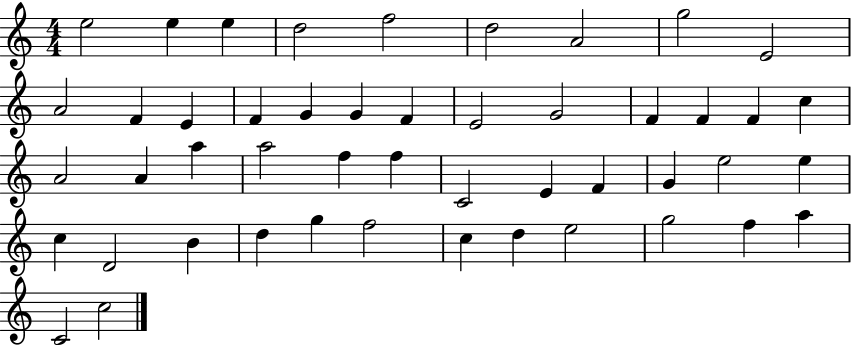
X:1
T:
M:4/4
L:1/8
K:C
e4 e2 e2 | d4 f4 | d4 A4 | g4 E4 |
A4 F2 E2 | F2 G2 G2 F2 | E4 G4 | F2 F2 F2 c2 |
A4 A2 a2 | a4 f2 f2 | C4 E2 F2 | G2 e4 e2 |
c2 D4 B2 | d2 g2 f4 | c2 d2 e4 | g4 f2 a2 |
C4 c4 |]